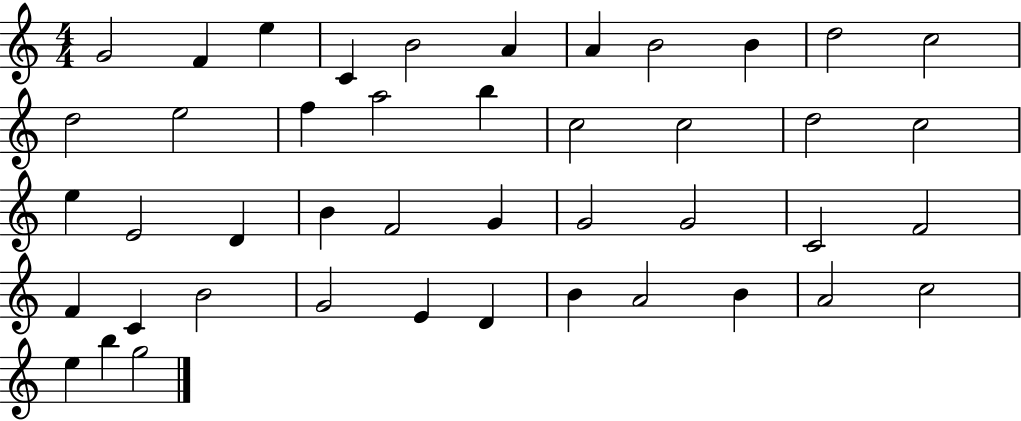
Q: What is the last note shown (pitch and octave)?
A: G5